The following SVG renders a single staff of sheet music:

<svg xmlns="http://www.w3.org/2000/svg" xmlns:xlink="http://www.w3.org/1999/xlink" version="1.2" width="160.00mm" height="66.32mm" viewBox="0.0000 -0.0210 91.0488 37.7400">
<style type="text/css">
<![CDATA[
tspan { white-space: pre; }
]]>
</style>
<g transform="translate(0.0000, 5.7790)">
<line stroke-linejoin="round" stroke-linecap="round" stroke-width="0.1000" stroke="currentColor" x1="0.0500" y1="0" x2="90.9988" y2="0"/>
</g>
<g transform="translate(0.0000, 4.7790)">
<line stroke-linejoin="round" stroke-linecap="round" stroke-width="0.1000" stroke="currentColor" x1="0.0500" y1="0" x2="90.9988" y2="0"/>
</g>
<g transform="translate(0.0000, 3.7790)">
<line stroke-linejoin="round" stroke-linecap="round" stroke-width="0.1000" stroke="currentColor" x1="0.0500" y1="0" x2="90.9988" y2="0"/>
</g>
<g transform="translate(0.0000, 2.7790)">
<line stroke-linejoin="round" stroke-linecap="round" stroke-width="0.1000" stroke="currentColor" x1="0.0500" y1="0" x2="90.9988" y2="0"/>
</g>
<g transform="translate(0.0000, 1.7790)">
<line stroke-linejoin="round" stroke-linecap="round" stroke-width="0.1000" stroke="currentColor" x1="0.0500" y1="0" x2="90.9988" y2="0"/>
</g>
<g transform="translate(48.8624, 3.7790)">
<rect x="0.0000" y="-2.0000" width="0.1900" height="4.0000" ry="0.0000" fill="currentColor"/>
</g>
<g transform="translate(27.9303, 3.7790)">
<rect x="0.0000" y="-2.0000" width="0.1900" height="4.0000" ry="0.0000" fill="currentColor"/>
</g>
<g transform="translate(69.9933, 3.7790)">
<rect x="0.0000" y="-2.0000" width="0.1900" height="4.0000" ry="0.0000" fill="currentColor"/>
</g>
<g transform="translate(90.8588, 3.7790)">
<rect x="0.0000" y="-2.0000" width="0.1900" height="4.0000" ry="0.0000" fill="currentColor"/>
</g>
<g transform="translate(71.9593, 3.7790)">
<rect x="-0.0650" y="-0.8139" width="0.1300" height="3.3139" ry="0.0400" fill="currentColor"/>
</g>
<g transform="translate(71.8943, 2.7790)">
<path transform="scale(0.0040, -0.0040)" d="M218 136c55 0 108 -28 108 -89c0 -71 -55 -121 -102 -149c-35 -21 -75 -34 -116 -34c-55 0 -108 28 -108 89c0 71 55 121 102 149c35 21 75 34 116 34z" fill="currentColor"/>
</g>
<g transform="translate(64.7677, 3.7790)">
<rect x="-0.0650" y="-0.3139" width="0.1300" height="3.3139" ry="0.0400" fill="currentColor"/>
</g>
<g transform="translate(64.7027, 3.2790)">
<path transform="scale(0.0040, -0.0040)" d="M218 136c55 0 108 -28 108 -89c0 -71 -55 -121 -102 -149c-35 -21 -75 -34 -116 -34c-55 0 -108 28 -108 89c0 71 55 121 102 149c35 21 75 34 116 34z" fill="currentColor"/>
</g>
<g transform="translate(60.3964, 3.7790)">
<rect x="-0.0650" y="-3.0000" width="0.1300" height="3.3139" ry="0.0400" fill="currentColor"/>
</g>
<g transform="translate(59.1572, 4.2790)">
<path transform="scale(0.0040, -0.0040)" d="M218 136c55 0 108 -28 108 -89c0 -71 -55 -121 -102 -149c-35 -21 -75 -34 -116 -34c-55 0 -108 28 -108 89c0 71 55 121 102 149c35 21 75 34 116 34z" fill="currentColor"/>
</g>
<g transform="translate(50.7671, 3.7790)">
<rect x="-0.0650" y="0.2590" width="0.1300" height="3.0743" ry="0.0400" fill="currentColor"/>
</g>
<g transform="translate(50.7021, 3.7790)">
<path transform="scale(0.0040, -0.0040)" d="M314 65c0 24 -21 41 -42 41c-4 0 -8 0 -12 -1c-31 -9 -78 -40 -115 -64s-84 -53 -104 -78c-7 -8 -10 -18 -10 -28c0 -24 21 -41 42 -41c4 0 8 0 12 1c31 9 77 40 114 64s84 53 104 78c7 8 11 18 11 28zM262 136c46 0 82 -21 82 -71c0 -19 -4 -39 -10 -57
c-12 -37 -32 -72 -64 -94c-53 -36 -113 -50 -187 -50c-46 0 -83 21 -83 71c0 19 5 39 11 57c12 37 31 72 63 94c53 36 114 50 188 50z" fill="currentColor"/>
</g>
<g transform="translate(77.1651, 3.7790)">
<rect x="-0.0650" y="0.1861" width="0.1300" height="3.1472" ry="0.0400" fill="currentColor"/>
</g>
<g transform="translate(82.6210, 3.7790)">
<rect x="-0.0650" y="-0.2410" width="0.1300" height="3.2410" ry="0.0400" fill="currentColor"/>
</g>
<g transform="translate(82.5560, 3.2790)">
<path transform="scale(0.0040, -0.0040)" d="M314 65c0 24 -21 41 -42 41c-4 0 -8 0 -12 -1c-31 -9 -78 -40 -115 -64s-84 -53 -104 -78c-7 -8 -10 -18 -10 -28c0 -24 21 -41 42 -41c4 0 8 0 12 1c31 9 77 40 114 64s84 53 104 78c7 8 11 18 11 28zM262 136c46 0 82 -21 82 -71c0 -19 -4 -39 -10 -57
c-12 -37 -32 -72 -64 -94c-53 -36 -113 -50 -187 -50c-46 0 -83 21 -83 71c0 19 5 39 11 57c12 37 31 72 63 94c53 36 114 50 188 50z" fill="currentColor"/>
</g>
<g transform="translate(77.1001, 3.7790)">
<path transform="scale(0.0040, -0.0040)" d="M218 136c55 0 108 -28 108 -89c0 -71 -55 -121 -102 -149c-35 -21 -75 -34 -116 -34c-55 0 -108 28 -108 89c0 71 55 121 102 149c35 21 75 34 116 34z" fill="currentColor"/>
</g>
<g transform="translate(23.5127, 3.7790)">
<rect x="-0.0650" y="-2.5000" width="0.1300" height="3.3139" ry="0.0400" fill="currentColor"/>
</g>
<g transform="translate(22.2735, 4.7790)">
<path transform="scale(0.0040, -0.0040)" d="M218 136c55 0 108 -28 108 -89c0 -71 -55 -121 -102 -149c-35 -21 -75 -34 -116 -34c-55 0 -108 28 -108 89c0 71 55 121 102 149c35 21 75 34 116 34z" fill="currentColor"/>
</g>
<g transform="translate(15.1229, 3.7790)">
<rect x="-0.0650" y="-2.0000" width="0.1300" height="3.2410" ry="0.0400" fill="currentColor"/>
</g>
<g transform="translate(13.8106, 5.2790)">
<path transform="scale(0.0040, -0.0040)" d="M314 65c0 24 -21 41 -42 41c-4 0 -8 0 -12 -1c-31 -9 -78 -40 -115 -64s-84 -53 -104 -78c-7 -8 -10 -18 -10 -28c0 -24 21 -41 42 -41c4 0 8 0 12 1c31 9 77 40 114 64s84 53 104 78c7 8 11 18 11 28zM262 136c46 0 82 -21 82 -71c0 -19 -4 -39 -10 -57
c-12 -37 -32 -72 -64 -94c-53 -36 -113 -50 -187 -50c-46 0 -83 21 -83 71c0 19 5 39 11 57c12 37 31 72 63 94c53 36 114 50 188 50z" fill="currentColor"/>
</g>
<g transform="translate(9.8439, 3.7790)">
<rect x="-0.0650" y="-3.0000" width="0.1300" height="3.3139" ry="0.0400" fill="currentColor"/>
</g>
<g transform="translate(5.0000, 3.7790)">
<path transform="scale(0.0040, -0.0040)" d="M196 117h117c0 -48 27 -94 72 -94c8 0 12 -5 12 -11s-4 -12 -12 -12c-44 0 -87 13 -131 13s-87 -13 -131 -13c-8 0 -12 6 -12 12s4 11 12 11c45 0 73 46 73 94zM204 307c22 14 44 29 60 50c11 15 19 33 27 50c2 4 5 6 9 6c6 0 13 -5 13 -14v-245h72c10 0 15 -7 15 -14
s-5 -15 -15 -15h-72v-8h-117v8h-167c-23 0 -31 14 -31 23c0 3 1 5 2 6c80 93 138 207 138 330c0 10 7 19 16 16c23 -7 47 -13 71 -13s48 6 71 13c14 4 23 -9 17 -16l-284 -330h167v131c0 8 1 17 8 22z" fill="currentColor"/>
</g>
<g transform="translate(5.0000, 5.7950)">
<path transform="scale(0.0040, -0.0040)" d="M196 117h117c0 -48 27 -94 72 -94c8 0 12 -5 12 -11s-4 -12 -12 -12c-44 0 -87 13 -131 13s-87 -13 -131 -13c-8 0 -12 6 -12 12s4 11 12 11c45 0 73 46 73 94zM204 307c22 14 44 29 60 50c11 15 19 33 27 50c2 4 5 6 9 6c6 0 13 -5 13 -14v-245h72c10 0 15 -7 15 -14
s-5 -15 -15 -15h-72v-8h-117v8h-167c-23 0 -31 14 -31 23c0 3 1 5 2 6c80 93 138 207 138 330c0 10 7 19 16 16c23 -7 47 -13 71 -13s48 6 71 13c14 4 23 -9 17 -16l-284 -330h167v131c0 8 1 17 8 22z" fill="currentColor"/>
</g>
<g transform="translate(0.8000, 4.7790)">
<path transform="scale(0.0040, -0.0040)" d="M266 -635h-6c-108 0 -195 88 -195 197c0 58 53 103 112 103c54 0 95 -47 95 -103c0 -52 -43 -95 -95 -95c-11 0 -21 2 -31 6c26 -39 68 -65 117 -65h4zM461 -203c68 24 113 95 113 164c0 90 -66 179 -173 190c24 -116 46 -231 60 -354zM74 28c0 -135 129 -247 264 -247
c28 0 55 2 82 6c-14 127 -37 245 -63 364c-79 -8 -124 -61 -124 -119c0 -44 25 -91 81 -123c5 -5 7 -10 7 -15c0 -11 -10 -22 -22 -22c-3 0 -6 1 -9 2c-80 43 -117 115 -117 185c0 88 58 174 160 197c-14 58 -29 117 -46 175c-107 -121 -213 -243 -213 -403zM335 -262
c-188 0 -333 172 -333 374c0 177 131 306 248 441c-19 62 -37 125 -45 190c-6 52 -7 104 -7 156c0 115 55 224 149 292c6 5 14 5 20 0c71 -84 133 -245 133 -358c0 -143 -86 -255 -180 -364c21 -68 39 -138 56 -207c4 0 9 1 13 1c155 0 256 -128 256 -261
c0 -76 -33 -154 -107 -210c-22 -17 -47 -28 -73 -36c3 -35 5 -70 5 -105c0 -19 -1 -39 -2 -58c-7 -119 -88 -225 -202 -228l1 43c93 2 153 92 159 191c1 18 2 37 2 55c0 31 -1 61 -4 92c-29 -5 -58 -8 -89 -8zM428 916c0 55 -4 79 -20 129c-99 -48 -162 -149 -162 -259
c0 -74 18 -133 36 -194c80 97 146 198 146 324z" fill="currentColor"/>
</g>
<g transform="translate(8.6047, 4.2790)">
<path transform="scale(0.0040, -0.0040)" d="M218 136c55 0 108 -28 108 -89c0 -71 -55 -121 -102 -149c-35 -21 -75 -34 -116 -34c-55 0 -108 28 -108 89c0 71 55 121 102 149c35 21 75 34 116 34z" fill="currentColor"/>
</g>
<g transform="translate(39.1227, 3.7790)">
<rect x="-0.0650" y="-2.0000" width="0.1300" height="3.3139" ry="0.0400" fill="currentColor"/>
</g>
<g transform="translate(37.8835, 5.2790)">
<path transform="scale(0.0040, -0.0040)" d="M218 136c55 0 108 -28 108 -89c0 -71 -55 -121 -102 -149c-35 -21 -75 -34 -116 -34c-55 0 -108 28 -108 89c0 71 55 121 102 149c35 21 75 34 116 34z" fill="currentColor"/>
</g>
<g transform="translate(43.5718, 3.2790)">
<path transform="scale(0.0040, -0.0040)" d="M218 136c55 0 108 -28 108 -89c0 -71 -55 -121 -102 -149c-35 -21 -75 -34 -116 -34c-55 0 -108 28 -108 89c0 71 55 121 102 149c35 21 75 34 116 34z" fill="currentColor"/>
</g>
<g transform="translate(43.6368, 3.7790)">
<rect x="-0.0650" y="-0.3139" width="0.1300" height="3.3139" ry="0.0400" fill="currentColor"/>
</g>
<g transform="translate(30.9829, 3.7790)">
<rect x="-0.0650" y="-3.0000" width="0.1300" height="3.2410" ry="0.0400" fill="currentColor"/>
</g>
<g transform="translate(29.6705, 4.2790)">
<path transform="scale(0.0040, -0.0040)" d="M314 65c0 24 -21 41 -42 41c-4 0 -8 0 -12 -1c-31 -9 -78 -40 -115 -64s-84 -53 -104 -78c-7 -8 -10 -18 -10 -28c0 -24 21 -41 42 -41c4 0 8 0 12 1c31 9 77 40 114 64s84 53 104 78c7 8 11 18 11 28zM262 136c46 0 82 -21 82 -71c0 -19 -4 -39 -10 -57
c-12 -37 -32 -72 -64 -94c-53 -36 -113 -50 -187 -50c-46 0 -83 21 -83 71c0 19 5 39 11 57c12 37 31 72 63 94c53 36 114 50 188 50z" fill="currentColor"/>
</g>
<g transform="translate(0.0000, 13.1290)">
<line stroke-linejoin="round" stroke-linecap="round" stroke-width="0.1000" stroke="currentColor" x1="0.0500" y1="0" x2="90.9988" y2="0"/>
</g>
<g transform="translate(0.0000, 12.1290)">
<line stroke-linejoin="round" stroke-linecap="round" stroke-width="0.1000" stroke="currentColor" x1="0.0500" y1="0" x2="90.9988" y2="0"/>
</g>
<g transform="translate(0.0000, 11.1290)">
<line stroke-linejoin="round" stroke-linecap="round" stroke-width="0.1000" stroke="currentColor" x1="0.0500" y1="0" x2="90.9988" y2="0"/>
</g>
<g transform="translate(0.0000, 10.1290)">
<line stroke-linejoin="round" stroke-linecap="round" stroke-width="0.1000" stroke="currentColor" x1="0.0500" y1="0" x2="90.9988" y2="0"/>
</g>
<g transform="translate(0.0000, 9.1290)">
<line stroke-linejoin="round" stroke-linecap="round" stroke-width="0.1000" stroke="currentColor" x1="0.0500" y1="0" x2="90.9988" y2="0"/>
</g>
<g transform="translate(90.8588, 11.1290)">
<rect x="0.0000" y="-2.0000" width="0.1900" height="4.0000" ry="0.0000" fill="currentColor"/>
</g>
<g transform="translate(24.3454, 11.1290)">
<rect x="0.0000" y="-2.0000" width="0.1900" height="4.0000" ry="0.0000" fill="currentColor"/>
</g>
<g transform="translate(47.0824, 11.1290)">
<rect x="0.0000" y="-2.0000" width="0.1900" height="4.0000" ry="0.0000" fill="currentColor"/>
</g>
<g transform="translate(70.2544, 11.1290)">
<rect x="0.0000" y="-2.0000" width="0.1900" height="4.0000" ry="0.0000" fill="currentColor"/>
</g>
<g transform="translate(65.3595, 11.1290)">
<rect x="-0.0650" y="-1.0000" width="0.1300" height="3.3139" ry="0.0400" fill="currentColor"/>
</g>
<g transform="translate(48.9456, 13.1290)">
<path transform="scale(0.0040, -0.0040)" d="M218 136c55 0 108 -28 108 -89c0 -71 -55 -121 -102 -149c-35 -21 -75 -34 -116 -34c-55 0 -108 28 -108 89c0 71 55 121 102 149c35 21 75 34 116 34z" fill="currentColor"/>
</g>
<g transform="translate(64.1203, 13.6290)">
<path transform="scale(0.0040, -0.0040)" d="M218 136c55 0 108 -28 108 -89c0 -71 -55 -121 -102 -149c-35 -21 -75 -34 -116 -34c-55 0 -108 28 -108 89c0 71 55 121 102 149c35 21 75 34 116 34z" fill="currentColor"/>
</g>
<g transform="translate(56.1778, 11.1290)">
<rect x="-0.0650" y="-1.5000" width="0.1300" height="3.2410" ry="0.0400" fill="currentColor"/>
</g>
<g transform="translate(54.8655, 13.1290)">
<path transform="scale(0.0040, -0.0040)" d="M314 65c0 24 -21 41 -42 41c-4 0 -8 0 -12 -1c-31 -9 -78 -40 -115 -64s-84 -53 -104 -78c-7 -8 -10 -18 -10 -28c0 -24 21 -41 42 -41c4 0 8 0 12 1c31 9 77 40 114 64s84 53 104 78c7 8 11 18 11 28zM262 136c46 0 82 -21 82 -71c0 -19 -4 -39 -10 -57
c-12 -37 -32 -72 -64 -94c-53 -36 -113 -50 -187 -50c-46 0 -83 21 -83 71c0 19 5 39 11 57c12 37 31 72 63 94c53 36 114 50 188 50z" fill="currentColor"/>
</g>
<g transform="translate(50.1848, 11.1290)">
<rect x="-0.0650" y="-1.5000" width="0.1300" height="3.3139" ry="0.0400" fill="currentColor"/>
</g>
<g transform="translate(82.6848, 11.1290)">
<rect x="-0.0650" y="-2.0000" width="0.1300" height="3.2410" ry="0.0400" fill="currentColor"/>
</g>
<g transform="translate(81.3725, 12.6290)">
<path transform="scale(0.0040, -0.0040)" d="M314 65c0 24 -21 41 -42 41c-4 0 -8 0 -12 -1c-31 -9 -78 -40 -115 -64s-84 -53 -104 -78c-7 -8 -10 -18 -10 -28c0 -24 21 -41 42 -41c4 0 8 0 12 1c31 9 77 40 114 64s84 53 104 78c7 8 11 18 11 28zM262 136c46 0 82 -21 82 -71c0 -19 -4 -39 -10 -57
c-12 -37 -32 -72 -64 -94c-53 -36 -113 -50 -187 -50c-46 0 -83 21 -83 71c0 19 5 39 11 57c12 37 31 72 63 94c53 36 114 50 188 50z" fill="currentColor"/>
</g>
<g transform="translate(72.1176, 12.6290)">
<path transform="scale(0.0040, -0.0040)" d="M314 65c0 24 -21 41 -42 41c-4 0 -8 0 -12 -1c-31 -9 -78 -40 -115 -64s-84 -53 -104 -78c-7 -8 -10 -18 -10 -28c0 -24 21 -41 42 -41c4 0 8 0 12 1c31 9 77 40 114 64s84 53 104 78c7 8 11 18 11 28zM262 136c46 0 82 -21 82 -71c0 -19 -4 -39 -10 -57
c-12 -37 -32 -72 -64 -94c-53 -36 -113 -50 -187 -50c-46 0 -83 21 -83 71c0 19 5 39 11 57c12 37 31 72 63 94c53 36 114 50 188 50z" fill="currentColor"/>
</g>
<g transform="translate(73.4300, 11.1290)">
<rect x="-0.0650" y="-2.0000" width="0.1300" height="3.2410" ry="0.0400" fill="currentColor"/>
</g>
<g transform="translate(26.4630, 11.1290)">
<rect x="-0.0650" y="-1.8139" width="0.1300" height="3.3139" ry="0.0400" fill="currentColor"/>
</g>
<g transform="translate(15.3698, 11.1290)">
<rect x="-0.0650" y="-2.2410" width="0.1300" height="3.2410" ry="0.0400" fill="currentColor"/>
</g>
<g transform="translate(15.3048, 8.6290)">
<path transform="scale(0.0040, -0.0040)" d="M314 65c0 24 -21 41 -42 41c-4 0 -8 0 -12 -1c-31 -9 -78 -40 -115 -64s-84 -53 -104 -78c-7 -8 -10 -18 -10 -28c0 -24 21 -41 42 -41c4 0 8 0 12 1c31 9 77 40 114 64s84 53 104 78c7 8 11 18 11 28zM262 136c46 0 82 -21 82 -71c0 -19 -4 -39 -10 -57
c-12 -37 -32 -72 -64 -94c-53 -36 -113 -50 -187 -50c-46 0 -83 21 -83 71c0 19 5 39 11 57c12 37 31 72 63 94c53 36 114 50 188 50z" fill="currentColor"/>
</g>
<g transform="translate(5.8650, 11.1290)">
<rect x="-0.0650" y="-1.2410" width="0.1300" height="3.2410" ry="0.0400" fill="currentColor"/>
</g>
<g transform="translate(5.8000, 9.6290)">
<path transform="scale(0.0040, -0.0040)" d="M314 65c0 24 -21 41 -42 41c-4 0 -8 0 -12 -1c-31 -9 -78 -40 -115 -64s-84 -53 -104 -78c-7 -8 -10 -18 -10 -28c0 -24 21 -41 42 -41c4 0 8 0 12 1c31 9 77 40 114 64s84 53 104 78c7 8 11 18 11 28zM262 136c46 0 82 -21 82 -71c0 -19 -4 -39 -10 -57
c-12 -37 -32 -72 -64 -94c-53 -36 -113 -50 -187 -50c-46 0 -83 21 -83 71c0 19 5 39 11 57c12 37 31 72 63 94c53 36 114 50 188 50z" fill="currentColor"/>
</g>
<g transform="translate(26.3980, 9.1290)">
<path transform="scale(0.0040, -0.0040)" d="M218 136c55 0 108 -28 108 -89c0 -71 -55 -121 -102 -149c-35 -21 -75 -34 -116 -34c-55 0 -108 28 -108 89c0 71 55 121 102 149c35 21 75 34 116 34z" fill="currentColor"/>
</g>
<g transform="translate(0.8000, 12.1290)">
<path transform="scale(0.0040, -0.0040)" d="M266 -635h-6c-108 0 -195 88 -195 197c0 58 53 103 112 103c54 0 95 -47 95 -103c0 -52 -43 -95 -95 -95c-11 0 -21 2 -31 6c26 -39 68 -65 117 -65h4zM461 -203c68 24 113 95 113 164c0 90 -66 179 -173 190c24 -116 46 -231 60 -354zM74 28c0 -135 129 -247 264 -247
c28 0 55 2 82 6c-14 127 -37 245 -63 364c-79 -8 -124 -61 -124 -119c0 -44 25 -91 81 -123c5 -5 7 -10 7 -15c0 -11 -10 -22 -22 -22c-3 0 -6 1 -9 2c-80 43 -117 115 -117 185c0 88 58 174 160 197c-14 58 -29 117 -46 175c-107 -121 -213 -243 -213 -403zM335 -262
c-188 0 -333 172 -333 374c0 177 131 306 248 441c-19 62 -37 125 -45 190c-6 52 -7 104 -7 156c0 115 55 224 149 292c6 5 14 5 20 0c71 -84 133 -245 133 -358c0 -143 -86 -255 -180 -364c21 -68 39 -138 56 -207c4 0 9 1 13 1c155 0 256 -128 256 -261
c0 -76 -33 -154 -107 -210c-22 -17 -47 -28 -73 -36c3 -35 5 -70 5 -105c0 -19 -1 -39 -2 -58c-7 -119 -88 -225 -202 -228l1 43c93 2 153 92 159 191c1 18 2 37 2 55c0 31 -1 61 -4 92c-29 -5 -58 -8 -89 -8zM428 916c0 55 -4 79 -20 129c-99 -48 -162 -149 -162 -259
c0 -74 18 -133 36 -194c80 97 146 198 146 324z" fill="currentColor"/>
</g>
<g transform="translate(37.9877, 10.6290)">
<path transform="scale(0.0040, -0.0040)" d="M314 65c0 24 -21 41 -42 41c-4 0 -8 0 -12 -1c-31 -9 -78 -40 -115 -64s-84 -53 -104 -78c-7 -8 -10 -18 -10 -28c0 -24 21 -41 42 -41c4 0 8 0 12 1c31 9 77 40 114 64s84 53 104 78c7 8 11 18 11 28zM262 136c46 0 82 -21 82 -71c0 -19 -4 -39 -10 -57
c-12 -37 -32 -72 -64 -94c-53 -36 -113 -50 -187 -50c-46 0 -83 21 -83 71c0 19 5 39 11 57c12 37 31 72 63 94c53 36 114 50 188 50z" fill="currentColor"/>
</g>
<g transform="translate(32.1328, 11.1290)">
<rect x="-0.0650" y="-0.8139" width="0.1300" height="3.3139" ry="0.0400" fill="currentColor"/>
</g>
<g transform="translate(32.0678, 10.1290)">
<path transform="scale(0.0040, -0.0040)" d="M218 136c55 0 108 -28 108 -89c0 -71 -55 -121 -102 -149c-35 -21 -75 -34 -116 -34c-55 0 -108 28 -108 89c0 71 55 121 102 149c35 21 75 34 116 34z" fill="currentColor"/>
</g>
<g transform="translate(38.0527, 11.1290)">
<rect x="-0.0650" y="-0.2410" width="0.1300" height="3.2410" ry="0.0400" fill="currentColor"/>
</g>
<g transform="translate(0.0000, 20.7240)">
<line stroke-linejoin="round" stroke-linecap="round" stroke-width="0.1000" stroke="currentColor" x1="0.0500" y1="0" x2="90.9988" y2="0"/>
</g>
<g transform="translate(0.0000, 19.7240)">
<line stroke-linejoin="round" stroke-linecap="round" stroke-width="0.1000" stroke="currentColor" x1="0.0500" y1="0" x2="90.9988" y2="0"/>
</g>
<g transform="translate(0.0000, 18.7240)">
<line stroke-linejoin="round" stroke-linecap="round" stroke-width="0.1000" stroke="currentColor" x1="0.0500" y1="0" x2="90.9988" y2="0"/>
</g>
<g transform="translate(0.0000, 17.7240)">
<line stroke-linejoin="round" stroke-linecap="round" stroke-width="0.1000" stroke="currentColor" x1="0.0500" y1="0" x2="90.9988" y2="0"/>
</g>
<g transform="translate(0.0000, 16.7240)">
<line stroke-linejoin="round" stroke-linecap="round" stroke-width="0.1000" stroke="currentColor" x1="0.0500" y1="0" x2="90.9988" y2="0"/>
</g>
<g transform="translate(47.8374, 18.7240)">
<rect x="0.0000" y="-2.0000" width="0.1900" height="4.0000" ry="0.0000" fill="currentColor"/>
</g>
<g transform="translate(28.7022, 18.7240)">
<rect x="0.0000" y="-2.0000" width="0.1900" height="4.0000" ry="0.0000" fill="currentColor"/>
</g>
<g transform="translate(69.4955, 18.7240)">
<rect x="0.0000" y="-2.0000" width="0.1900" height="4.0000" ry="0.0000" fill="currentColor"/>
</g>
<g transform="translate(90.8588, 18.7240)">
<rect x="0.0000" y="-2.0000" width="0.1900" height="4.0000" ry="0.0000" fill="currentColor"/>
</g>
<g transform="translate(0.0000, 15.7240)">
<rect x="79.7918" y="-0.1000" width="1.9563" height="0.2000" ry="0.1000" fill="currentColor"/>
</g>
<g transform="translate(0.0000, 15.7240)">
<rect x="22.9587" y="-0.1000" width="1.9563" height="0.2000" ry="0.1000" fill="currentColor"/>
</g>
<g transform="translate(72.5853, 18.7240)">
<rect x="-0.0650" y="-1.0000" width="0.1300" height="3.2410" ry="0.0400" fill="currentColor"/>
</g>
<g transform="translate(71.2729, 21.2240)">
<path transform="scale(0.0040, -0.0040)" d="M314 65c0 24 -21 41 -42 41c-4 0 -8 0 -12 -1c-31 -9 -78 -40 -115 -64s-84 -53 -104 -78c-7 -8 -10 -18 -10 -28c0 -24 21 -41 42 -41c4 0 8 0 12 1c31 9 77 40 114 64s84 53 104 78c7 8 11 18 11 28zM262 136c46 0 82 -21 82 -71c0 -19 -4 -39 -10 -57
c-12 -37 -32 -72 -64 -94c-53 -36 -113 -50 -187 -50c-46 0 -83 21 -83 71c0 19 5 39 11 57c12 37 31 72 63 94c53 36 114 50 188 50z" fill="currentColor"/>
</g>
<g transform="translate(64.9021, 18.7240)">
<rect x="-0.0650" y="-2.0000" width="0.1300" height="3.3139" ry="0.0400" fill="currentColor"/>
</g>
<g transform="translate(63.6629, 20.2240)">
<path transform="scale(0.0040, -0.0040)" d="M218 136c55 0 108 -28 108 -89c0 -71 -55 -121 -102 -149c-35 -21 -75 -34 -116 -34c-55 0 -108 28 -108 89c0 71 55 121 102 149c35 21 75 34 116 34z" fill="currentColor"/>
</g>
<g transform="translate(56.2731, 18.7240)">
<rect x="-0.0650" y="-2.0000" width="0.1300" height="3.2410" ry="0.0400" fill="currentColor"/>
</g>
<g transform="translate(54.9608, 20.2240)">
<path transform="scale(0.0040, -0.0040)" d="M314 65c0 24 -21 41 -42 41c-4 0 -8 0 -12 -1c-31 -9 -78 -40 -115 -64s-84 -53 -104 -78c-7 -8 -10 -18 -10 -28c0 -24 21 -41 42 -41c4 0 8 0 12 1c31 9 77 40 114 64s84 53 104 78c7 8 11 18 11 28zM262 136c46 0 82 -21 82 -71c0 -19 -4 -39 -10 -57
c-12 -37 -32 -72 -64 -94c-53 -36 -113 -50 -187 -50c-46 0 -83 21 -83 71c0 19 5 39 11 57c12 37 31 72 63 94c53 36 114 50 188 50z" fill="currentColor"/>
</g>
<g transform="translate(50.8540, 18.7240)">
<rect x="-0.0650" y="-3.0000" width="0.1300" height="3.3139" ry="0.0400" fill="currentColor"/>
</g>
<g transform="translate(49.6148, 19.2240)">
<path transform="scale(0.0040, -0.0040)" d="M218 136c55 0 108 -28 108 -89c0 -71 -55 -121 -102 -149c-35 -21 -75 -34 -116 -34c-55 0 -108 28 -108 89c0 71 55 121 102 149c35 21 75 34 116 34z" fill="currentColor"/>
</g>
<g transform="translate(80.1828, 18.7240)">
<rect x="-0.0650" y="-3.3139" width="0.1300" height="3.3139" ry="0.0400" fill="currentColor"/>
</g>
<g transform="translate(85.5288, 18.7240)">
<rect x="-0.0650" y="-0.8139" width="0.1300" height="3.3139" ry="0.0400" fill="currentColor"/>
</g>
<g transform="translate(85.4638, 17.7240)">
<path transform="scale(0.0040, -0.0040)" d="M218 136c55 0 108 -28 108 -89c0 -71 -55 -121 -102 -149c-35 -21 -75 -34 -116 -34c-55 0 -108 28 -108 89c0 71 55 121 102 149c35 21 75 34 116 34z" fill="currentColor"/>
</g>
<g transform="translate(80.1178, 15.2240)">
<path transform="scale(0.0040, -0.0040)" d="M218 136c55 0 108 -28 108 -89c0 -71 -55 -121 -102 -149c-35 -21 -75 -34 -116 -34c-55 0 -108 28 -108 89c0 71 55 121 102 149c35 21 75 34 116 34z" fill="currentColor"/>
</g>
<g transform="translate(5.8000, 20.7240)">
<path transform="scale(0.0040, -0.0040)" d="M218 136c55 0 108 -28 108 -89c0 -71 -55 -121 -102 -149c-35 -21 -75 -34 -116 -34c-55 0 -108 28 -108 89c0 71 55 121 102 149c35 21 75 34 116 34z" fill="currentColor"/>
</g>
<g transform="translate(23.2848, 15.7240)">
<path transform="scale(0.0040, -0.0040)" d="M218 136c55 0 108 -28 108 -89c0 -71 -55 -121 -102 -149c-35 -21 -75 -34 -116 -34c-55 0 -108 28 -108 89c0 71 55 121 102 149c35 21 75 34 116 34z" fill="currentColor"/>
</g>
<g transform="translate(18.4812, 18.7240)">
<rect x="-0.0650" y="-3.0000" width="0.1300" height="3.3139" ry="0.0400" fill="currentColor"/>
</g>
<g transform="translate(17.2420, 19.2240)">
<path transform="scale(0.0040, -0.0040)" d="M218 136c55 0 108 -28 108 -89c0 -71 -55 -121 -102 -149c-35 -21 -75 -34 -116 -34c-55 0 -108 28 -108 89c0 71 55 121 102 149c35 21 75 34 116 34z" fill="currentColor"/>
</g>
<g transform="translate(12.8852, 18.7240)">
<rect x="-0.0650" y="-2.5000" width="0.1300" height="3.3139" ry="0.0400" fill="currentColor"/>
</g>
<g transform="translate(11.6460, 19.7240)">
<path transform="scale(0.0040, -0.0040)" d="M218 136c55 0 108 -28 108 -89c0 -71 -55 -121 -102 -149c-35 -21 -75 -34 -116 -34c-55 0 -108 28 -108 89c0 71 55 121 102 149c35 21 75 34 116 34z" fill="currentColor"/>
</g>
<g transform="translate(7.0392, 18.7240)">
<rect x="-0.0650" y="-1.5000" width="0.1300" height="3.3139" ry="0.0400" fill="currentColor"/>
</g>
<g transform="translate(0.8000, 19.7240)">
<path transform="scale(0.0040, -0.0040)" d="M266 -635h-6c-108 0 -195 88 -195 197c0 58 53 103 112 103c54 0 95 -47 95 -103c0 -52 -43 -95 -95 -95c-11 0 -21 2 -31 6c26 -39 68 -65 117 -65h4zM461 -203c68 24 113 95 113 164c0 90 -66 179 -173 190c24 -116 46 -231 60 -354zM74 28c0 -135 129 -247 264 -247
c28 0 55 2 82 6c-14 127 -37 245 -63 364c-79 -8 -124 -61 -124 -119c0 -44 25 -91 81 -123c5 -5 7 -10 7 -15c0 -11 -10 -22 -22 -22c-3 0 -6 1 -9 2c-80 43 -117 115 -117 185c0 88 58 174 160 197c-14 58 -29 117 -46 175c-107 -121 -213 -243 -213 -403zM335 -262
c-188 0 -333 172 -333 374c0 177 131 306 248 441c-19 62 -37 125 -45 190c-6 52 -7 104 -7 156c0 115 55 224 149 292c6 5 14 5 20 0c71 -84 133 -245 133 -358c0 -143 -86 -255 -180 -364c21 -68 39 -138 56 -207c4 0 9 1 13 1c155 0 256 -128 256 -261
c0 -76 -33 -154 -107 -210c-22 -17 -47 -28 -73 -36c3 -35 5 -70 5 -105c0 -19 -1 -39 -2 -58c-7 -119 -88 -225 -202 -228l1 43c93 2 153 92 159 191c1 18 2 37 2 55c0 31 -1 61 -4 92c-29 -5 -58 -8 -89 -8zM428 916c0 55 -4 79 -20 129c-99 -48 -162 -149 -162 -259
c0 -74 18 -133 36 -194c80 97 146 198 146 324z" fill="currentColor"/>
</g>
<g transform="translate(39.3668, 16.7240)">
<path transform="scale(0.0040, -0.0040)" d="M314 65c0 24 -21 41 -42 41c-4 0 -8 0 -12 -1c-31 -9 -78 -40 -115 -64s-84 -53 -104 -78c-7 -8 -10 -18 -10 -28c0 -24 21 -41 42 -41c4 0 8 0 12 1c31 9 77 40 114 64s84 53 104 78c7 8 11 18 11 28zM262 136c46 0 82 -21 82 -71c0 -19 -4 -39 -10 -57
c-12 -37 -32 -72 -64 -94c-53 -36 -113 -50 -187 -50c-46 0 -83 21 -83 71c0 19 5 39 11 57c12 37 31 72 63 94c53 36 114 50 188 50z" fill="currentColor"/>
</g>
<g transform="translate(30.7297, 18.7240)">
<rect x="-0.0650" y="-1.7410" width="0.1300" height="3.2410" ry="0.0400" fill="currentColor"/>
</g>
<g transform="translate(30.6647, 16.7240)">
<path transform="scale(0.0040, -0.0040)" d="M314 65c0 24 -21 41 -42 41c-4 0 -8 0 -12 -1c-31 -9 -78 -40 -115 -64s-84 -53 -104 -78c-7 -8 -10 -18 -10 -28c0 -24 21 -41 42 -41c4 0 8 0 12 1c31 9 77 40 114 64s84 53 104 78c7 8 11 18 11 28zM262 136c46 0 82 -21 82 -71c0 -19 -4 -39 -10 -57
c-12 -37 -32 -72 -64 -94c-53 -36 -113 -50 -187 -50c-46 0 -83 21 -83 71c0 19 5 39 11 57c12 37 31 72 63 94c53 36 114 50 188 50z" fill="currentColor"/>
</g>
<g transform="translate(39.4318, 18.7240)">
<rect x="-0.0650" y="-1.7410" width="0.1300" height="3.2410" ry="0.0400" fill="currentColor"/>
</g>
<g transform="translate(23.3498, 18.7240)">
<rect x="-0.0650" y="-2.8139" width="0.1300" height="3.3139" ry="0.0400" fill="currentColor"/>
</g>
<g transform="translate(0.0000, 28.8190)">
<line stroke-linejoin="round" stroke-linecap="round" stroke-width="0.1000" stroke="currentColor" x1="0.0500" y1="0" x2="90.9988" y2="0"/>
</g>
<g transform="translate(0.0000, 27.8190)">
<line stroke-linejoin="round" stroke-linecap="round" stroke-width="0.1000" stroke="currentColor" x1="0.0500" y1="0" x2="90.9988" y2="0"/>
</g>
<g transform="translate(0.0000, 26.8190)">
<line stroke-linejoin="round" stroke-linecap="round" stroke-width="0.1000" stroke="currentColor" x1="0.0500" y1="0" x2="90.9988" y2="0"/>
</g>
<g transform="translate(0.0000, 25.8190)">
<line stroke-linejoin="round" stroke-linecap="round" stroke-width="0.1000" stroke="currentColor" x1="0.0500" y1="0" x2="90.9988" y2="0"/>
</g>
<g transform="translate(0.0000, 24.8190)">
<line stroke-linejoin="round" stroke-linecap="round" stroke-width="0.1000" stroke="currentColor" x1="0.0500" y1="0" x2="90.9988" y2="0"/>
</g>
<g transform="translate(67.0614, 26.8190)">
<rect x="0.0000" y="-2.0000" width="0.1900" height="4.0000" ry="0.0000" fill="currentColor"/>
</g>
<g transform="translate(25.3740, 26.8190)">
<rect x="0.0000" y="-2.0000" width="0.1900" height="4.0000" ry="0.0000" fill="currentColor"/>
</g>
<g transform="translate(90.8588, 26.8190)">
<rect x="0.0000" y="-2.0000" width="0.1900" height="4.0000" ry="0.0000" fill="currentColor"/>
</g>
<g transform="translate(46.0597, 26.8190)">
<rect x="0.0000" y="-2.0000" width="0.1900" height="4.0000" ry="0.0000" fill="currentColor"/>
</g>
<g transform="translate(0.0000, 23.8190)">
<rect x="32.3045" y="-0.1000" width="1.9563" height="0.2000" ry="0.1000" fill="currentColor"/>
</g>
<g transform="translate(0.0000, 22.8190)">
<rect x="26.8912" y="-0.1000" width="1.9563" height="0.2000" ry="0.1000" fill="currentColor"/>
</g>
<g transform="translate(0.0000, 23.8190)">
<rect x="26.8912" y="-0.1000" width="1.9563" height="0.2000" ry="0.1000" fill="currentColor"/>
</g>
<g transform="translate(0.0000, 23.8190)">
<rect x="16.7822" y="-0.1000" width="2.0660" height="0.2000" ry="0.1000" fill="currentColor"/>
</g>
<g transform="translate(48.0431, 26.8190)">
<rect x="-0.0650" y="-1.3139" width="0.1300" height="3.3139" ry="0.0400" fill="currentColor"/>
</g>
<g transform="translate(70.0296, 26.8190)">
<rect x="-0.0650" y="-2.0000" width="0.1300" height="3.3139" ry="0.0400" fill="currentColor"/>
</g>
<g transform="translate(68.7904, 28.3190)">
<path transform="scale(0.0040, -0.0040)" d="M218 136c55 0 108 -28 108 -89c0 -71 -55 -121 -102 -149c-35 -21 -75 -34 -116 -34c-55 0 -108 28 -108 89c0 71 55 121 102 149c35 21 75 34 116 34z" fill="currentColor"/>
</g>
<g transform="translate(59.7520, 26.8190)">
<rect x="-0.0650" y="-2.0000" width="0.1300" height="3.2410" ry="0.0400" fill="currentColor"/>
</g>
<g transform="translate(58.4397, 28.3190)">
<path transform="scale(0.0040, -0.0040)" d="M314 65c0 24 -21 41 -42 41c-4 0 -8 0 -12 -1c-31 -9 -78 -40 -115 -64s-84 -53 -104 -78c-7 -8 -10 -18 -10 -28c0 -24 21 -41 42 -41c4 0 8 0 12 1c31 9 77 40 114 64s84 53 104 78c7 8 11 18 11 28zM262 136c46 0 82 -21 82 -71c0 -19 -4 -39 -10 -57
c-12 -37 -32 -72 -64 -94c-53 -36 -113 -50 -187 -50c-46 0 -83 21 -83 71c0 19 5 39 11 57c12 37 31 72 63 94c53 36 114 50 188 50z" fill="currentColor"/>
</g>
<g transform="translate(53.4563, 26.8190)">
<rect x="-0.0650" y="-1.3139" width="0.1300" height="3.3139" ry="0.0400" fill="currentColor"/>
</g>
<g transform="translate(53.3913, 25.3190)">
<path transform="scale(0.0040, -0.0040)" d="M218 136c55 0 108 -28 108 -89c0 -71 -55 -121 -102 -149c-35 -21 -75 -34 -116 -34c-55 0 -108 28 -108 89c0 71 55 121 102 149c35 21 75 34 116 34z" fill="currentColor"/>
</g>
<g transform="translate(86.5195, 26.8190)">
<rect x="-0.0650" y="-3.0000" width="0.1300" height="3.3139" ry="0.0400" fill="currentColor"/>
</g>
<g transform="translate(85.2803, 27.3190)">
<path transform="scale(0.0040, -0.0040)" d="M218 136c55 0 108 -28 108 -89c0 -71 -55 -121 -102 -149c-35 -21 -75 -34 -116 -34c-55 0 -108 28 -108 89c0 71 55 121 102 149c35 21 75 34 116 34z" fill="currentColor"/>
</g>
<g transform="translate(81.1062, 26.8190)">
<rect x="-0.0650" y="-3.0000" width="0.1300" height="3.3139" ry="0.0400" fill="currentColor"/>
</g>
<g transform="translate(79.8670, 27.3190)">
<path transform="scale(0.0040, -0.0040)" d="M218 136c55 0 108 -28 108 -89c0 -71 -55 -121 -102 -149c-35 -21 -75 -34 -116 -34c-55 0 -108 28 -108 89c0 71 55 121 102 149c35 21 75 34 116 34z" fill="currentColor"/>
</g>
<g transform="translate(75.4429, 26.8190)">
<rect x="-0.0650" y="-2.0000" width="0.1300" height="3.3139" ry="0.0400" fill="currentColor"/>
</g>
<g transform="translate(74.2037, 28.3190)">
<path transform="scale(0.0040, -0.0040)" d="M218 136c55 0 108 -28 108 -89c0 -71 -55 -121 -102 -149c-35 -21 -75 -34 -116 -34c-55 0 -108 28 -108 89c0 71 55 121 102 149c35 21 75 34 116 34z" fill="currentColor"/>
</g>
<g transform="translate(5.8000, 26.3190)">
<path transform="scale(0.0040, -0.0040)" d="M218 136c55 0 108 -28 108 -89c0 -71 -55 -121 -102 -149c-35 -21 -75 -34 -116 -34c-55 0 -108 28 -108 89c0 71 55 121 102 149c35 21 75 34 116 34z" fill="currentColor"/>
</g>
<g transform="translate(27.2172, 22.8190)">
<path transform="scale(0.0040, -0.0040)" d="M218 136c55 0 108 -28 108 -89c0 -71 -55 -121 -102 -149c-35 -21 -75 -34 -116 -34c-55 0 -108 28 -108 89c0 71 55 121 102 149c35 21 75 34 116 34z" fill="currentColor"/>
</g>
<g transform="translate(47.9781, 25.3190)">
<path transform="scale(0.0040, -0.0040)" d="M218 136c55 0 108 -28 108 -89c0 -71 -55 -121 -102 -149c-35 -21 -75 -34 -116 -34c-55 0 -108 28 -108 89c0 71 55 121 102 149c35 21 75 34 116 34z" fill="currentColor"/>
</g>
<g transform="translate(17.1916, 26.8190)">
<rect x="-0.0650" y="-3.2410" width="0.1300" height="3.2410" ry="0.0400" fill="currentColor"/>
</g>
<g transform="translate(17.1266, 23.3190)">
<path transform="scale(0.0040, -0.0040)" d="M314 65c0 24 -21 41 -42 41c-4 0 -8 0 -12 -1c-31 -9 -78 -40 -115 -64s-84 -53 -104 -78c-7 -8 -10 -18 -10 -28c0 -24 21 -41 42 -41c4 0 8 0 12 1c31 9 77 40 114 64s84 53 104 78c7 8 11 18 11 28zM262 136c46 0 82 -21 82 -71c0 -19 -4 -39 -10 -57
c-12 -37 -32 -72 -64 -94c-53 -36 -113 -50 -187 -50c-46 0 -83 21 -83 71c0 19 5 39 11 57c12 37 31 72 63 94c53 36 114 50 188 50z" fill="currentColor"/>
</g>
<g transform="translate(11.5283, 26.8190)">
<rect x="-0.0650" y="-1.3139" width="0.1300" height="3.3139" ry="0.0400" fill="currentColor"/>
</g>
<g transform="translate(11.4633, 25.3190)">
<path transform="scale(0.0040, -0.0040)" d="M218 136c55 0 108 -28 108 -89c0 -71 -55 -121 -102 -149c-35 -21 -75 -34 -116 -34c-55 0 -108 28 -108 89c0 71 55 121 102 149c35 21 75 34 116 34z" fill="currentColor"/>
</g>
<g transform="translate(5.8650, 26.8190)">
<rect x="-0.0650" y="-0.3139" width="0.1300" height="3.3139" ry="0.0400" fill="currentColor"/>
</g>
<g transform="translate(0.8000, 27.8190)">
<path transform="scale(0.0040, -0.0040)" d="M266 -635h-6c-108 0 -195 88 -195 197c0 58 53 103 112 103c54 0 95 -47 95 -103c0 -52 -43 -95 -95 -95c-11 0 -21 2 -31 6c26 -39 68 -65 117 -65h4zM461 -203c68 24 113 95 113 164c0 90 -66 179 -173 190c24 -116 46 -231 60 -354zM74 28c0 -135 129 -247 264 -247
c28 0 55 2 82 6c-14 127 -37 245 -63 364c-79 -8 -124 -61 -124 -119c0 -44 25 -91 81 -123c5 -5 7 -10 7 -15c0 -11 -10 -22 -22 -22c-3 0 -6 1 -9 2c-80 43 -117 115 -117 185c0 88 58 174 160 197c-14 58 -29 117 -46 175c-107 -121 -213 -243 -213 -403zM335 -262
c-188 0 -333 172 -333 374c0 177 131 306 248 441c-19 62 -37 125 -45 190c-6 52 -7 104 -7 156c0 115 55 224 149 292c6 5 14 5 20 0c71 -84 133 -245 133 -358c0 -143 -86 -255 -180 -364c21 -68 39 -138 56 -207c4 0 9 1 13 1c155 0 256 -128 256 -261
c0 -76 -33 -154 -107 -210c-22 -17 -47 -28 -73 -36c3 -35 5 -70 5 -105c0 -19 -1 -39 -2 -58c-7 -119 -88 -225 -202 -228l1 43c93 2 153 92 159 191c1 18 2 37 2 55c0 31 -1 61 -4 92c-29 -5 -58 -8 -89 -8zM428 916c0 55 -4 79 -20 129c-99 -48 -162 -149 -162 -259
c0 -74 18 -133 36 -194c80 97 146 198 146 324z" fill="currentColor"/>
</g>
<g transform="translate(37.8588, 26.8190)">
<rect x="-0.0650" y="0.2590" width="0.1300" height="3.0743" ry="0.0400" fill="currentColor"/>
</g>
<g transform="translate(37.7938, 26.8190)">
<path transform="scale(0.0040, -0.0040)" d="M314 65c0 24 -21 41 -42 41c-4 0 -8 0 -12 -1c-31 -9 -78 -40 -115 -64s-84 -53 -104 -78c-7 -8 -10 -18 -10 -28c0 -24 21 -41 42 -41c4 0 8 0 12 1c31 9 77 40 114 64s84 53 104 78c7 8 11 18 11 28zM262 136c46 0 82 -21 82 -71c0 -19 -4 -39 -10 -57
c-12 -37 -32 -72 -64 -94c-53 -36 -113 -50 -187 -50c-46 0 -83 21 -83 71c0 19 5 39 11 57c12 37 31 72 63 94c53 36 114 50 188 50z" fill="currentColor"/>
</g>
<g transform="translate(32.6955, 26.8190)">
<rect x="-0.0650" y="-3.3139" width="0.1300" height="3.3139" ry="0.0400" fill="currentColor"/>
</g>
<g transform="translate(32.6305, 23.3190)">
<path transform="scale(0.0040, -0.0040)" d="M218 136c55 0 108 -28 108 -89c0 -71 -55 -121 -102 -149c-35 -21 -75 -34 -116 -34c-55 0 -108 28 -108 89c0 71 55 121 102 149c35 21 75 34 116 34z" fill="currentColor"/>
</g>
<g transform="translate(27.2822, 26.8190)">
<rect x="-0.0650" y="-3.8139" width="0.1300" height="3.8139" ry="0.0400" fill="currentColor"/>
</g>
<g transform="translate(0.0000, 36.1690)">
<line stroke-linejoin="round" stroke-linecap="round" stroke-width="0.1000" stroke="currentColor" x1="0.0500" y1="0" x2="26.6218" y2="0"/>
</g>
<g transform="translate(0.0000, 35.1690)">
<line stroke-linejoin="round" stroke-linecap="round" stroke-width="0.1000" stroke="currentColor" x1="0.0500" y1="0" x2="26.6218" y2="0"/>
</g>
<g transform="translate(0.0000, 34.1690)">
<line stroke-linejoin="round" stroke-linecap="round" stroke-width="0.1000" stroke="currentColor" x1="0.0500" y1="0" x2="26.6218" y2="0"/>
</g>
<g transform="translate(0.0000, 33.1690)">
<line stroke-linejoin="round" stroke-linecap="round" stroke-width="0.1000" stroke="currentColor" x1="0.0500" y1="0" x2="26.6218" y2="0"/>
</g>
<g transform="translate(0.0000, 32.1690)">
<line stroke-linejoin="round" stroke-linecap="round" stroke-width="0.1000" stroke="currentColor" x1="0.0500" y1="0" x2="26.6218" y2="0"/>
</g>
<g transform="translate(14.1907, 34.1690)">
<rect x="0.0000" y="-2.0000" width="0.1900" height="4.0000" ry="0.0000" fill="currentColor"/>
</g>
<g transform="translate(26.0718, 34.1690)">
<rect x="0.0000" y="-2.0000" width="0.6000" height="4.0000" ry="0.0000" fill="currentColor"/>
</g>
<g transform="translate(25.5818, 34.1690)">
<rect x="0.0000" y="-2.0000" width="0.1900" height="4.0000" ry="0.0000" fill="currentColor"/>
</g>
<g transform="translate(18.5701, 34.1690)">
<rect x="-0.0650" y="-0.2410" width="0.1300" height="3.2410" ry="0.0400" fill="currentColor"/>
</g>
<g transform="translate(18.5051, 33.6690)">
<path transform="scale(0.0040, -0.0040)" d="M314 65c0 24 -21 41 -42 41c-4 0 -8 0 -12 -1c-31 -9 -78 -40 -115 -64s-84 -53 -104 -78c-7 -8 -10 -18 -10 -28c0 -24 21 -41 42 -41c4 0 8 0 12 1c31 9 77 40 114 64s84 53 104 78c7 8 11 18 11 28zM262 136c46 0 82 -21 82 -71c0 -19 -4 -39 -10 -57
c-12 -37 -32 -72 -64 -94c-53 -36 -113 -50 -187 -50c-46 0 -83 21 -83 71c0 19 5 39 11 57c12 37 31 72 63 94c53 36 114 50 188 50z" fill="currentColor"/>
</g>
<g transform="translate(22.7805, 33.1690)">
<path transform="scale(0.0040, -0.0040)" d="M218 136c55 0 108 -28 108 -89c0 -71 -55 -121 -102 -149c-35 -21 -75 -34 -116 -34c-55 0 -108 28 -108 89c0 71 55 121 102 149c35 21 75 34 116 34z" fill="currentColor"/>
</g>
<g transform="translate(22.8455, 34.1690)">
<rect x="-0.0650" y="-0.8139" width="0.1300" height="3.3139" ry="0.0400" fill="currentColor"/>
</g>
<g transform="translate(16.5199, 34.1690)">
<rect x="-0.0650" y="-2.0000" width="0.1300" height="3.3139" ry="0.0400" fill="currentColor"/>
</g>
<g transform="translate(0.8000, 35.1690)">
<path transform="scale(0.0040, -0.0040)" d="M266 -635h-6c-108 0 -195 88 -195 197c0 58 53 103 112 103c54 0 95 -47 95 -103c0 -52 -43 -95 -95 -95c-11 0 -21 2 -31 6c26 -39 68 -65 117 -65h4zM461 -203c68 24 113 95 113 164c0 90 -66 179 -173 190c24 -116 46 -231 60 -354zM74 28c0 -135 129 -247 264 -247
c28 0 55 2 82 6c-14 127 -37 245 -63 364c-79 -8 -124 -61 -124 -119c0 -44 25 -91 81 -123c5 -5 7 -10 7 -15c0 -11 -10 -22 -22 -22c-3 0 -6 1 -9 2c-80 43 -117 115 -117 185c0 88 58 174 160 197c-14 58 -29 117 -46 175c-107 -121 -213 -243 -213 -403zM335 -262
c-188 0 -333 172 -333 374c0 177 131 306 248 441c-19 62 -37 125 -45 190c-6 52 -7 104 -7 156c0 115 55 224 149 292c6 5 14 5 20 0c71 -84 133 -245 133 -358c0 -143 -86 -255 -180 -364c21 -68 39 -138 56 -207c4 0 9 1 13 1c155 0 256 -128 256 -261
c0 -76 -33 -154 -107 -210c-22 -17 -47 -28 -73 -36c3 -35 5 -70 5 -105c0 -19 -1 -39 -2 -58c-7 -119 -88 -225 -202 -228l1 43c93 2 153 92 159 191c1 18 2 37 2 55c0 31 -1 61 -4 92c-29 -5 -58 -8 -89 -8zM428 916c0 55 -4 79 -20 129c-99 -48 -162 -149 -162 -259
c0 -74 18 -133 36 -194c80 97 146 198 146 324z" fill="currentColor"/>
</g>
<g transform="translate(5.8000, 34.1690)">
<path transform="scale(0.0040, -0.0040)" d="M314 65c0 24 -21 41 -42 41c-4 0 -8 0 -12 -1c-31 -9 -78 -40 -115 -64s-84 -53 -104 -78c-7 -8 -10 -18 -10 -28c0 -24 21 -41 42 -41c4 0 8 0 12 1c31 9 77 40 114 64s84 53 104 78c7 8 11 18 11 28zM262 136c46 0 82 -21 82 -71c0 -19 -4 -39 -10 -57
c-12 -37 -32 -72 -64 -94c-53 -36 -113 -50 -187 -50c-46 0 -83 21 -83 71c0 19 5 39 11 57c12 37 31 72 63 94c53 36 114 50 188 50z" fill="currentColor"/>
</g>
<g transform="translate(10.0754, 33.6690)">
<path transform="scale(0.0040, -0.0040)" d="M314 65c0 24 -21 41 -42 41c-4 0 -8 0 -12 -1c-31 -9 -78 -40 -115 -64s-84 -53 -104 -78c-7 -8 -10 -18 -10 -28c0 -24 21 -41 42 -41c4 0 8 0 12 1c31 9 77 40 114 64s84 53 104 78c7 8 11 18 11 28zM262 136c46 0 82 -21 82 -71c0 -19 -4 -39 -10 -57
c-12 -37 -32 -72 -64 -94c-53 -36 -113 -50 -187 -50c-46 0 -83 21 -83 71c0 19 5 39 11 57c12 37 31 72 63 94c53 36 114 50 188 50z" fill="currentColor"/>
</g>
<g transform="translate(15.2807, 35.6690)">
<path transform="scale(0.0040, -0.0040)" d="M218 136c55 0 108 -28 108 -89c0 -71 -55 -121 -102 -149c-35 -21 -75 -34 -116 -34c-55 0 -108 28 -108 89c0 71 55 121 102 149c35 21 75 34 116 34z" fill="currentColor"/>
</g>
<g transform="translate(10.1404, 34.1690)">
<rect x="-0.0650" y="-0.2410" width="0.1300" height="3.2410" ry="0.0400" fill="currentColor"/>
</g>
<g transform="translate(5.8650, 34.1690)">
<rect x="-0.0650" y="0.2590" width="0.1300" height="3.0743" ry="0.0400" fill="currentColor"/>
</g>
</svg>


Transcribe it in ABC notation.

X:1
T:
M:4/4
L:1/8
K:C
A2 F4 G2 | A4 F2 c2 | B4 A2 c2 | d2 B2 c4 |
e4 g4 | f2 d2 c4 | E2 E4 D2 | F4 F4 |
E2 G2 A2 a2 | f4 f4 | A2 F4 F2 | D4 b2 d2 |
c2 e2 b4 | c'2 b2 B4 | e2 e2 F4 | F2 F2 A2 A2 |
B4 c4 | F2 c4 d2 |]